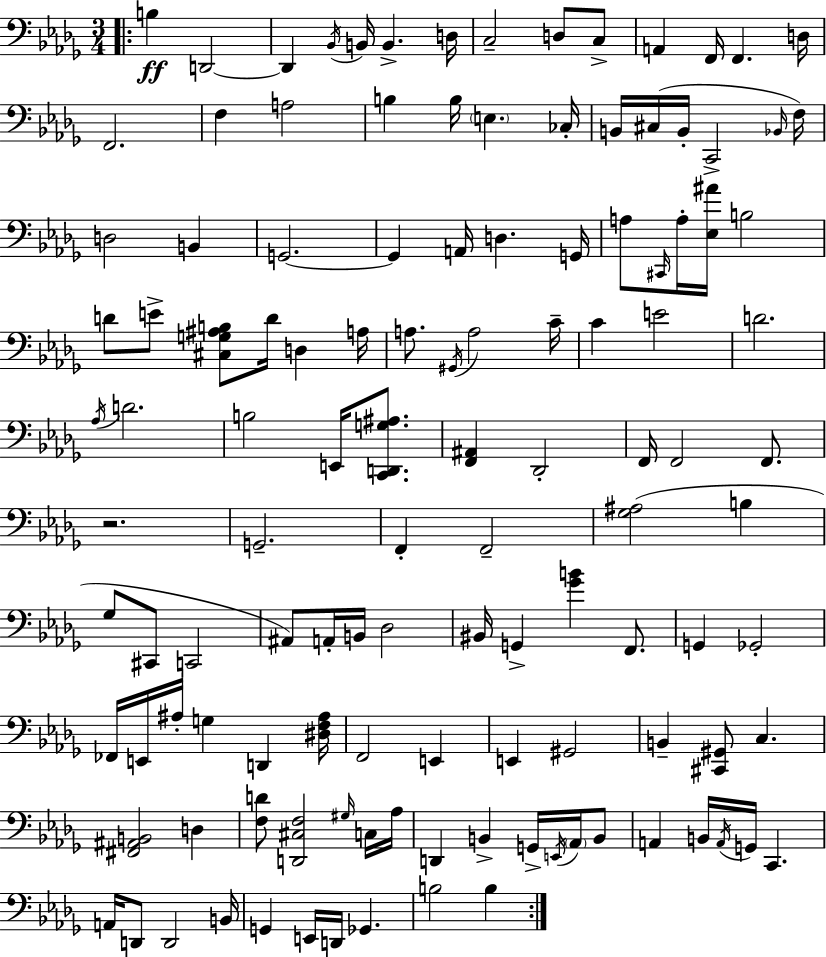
X:1
T:
M:3/4
L:1/8
K:Bbm clef=bass
|: !ff!=B,2 =D,,4- | =D,,2 {/B,,/2} =B,,/2 !accent!=B,,3 =D,/2 | !tenuto!C,4 =D, !accent!C, | =A,,2 F,,/2 F,,3 =D,/2 |
F,,6 | F,2 =A,4 | =B,2 =B,/2 =E,3 ._C,/2 | =B,,/2 (^C,/2 .=B,,/2 !accent!=C,,4 {_B,,/2} F,/2) |
=D,4 =B,,2 | =G,,6- | =G,,2 =A,,/2 =D,3 =G,,/2 | =A, {^C,,/2} .=A,/2 [E,^A]/2 =B,4 |
=D !accent!=E [^C,=G,^A,=B,] =D/2 =D,2 =A,/2 | =A,3/2 {/^G,,/2} =A,4 !tenuto!C/2 | C2 =E4 | =D6 |
{/A,/2} =D6 | =B,4 =E,,/2 [C,,=D,,=G,^A,]3/2 | [F,,^A,,]2 .D,,4 | F,,/2 F,,4 F,,3/2 |
z6 | !tenuto!=G,,6 | .F,,2 !tenuto!F,,4 | ([G,^A,]4 =B,2 |
G, ^C,, =C,,4 | ^A,,) .=A,,/2 =B,,/2 D,4 | ^B,,/2 !accent!=G,,2 [_G=B]2 F,,3/2 | =G,,2 ._G,,4 |
_F,,/2 =E,,/2 .^A,/2 =G,2 =D,,2 [^D,=F,^A,]/2 | F,,4 =E,,2 | =E,,2 ^G,,4 | !tenuto!=B,,2 [^C,,^G,,] =C,3 |
[^F,,^A,,=B,,]4 =D,2 | [F,=D] [=D,,^C,F,]4 {^G,/2} =C,/2 A,/2 | =D,,2 !accent!=B,,2 !accent!=G,,/2 {/=E,,/2} A,,/2 =B,, | =A,,2 =B,,/2 {/=A,,/2} =G,,/2 C,,3 |
=A,,/2 =D,, =D,,4 =B,,/2 | =G,,2 =E,,/2 =D,,/2 _G,,3 | =B,4 =B,2 :|